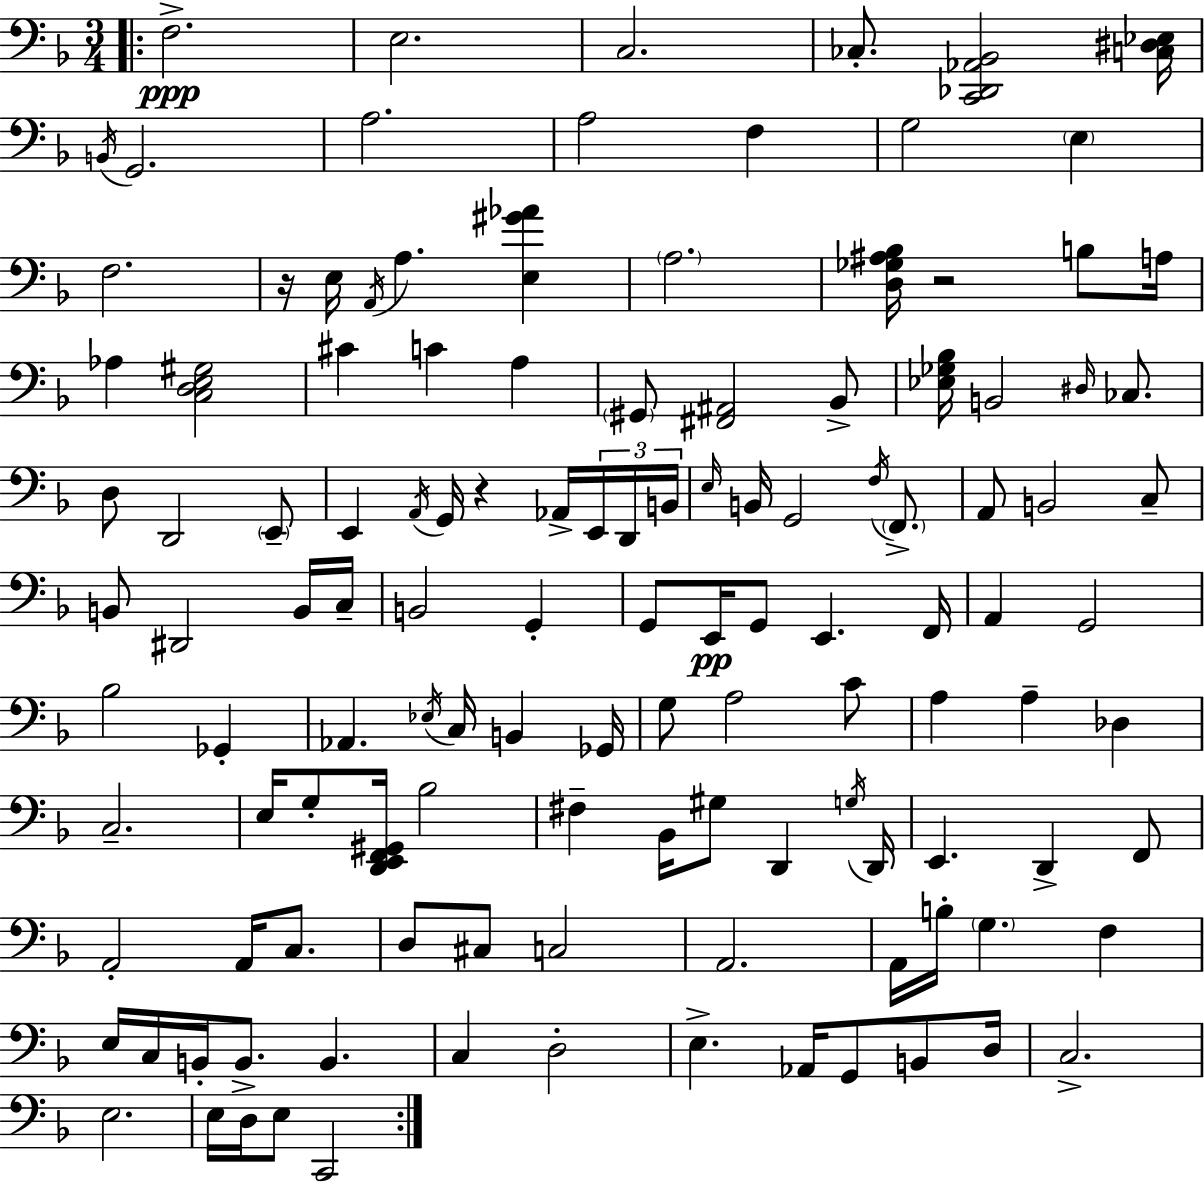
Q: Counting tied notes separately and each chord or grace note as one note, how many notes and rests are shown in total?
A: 124